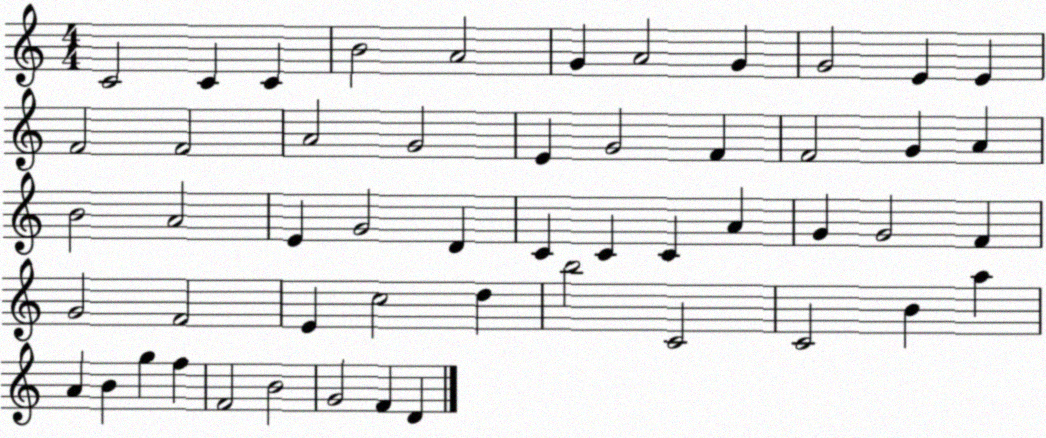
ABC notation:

X:1
T:
M:4/4
L:1/8
K:C
C4 C2 C2 | B4 A4 | G2 A4 G2 | G4 E2 E2 |
F4 F4 | A4 G4 | E2 G4 F2 | F4 G2 A2 |
B4 A4 | E2 G4 D2 | C2 C2 C2 A2 | G2 G4 F2 |
G4 F4 | E2 c4 d2 | b4 C4 | C4 B2 a2 |
A2 B2 g2 f2 | F4 B4 | G4 F2 D2 |]